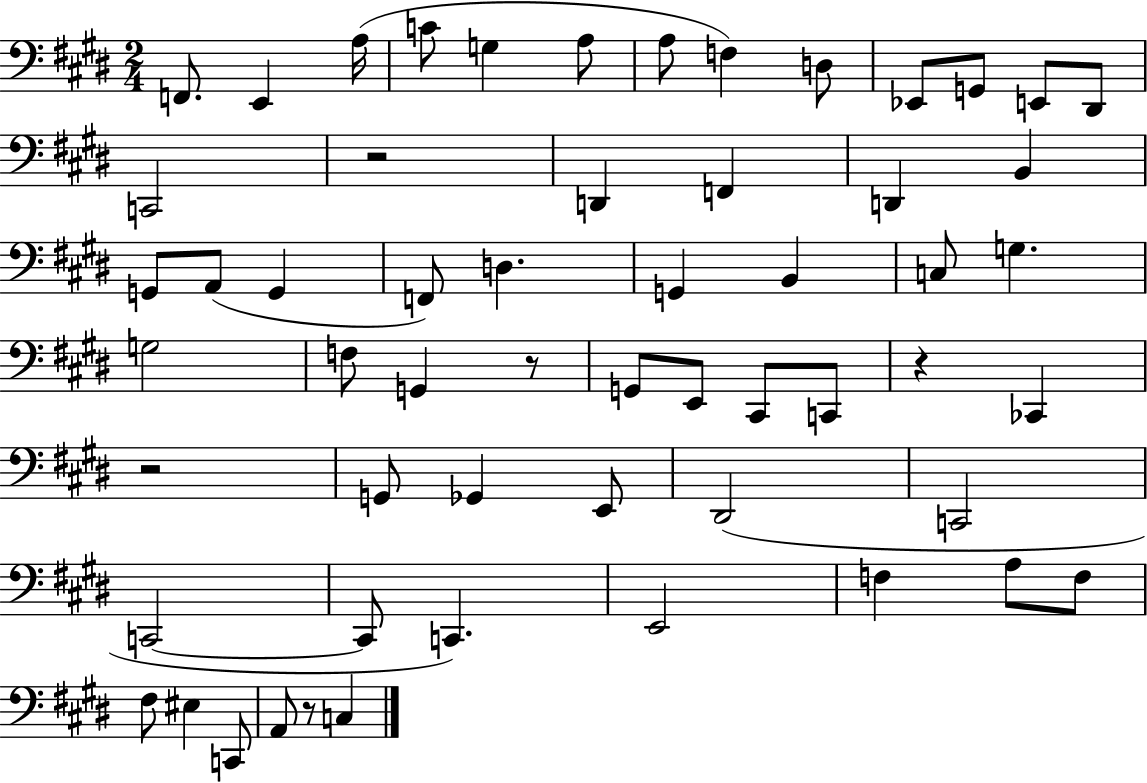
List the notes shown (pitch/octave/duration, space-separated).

F2/e. E2/q A3/s C4/e G3/q A3/e A3/e F3/q D3/e Eb2/e G2/e E2/e D#2/e C2/h R/h D2/q F2/q D2/q B2/q G2/e A2/e G2/q F2/e D3/q. G2/q B2/q C3/e G3/q. G3/h F3/e G2/q R/e G2/e E2/e C#2/e C2/e R/q Cb2/q R/h G2/e Gb2/q E2/e D#2/h C2/h C2/h C2/e C2/q. E2/h F3/q A3/e F3/e F#3/e E#3/q C2/e A2/e R/e C3/q